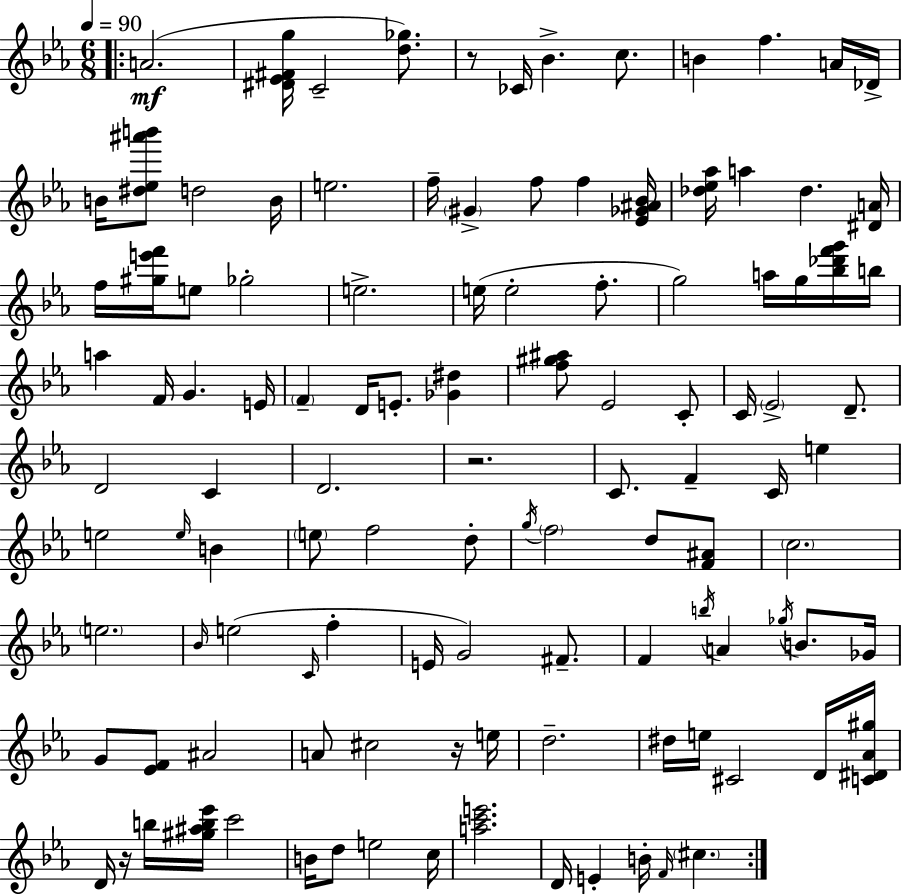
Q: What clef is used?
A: treble